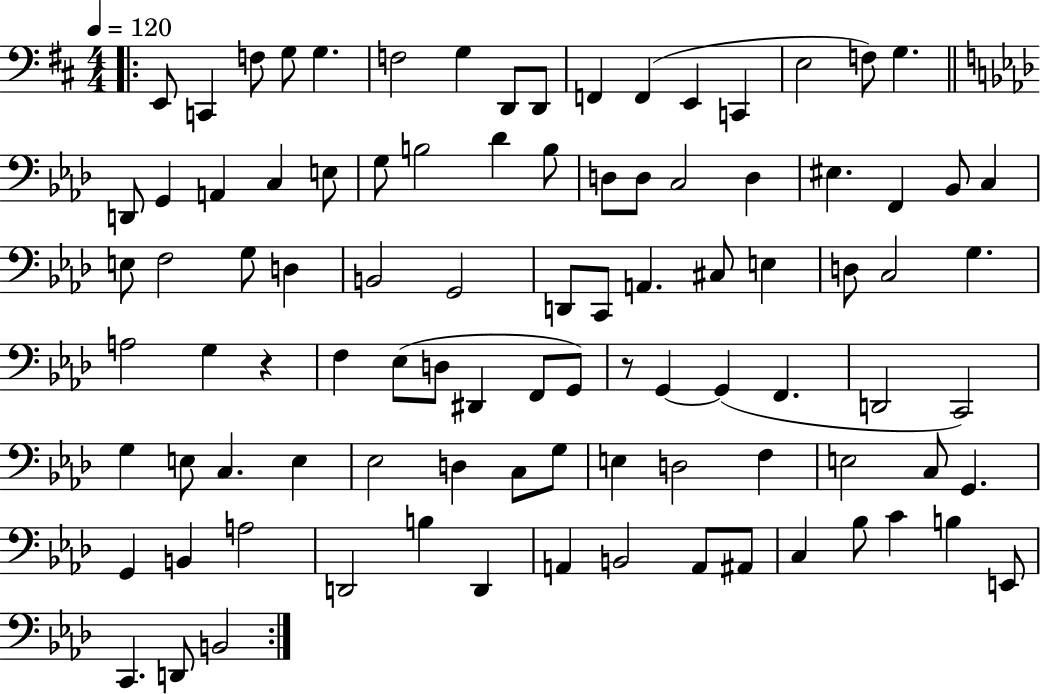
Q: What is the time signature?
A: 4/4